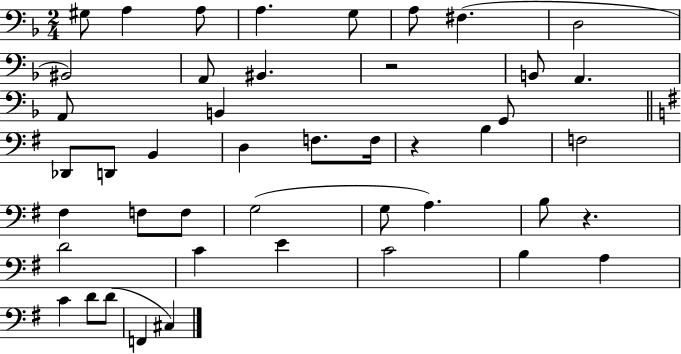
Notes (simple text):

G#3/e A3/q A3/e A3/q. G3/e A3/e F#3/q. D3/h B#2/h A2/e B#2/q. R/h B2/e A2/q. A2/e B2/q G2/e Db2/e D2/e B2/q D3/q F3/e. F3/s R/q B3/q F3/h F#3/q F3/e F3/e G3/h G3/e A3/q. B3/e R/q. D4/h C4/q E4/q C4/h B3/q A3/q C4/q D4/e D4/e F2/q C#3/q